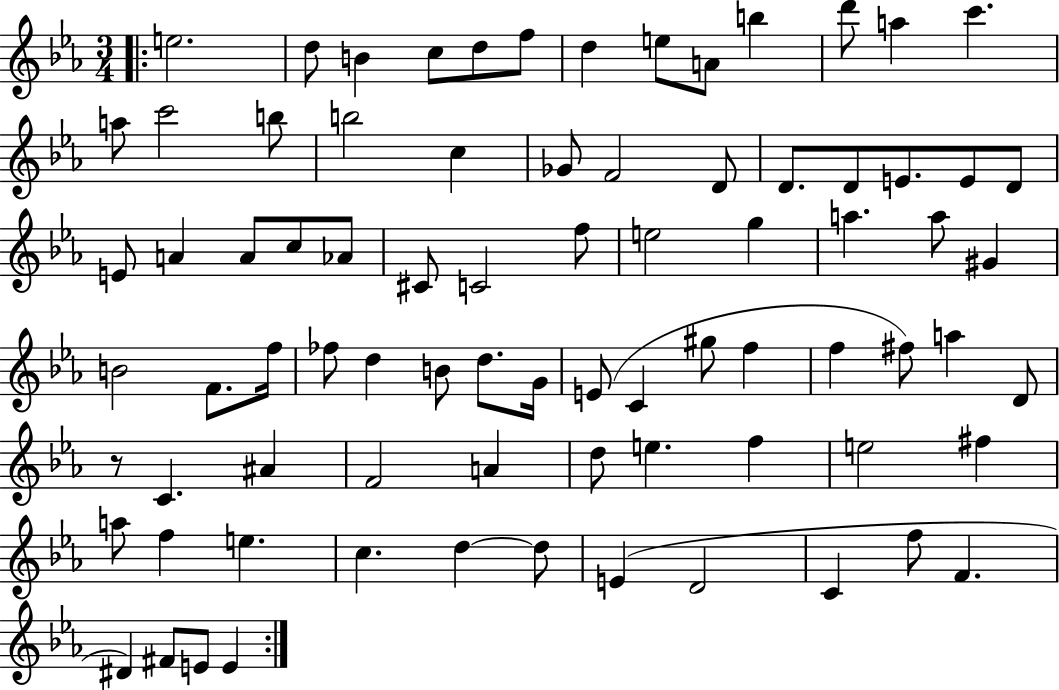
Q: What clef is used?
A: treble